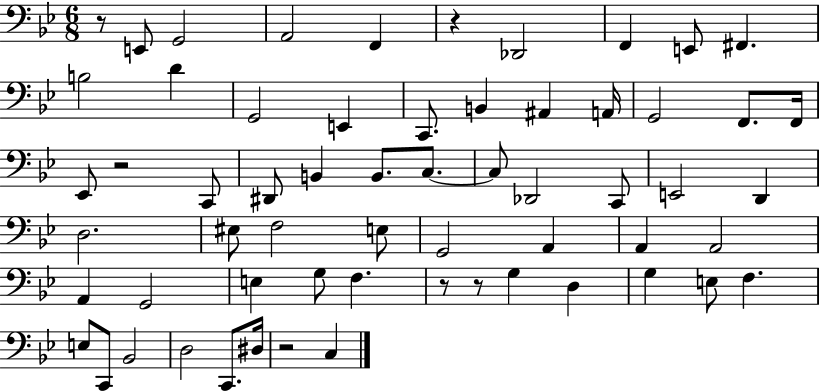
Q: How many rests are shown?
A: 6